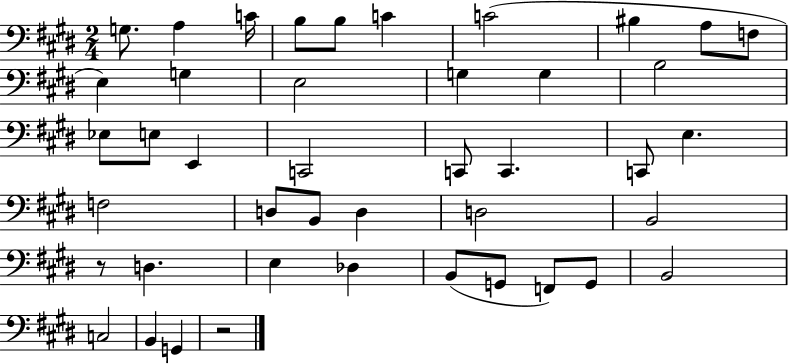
{
  \clef bass
  \numericTimeSignature
  \time 2/4
  \key e \major
  g8. a4 c'16 | b8 b8 c'4 | c'2( | bis4 a8 f8 | \break e4) g4 | e2 | g4 g4 | b2 | \break ees8 e8 e,4 | c,2 | c,8 c,4. | c,8 e4. | \break f2 | d8 b,8 d4 | d2 | b,2 | \break r8 d4. | e4 des4 | b,8( g,8 f,8) g,8 | b,2 | \break c2 | b,4 g,4 | r2 | \bar "|."
}